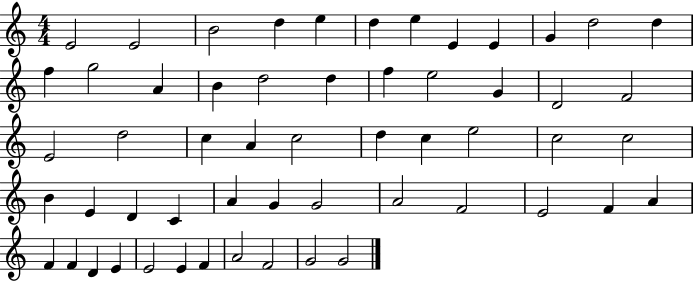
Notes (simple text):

E4/h E4/h B4/h D5/q E5/q D5/q E5/q E4/q E4/q G4/q D5/h D5/q F5/q G5/h A4/q B4/q D5/h D5/q F5/q E5/h G4/q D4/h F4/h E4/h D5/h C5/q A4/q C5/h D5/q C5/q E5/h C5/h C5/h B4/q E4/q D4/q C4/q A4/q G4/q G4/h A4/h F4/h E4/h F4/q A4/q F4/q F4/q D4/q E4/q E4/h E4/q F4/q A4/h F4/h G4/h G4/h